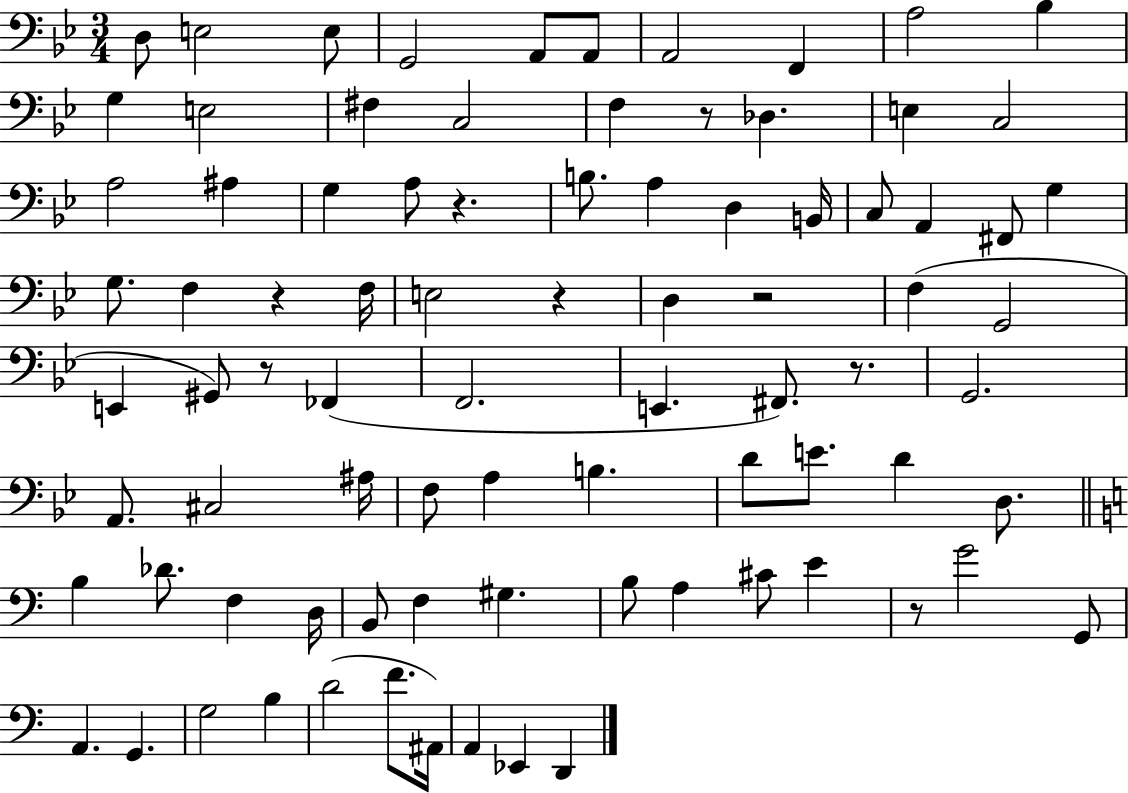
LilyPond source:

{
  \clef bass
  \numericTimeSignature
  \time 3/4
  \key bes \major
  d8 e2 e8 | g,2 a,8 a,8 | a,2 f,4 | a2 bes4 | \break g4 e2 | fis4 c2 | f4 r8 des4. | e4 c2 | \break a2 ais4 | g4 a8 r4. | b8. a4 d4 b,16 | c8 a,4 fis,8 g4 | \break g8. f4 r4 f16 | e2 r4 | d4 r2 | f4( g,2 | \break e,4 gis,8) r8 fes,4( | f,2. | e,4. fis,8.) r8. | g,2. | \break a,8. cis2 ais16 | f8 a4 b4. | d'8 e'8. d'4 d8. | \bar "||" \break \key c \major b4 des'8. f4 d16 | b,8 f4 gis4. | b8 a4 cis'8 e'4 | r8 g'2 g,8 | \break a,4. g,4. | g2 b4 | d'2( f'8. ais,16) | a,4 ees,4 d,4 | \break \bar "|."
}